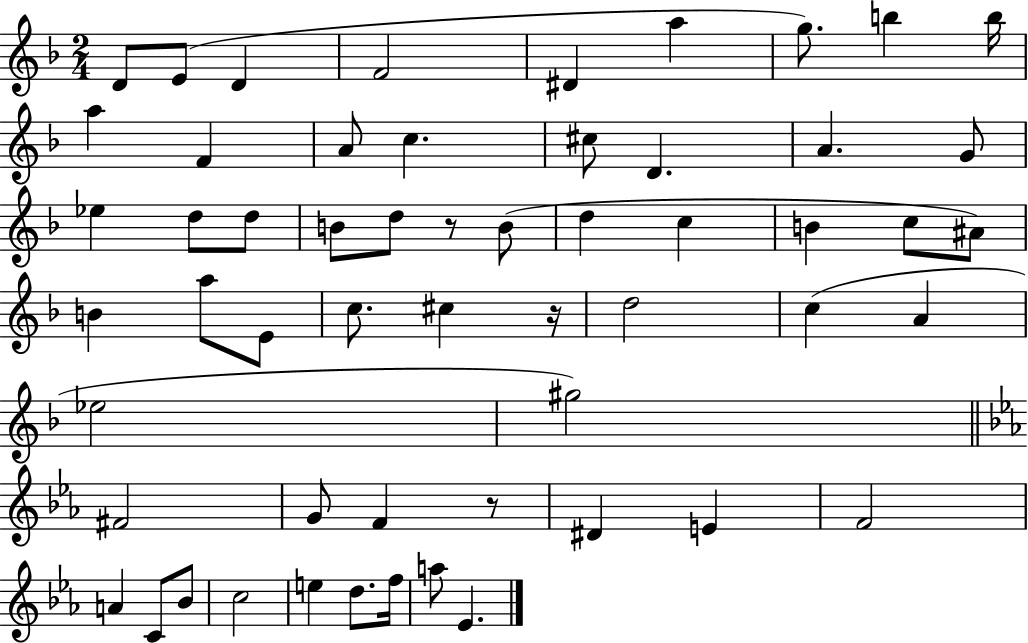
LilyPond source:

{
  \clef treble
  \numericTimeSignature
  \time 2/4
  \key f \major
  d'8 e'8( d'4 | f'2 | dis'4 a''4 | g''8.) b''4 b''16 | \break a''4 f'4 | a'8 c''4. | cis''8 d'4. | a'4. g'8 | \break ees''4 d''8 d''8 | b'8 d''8 r8 b'8( | d''4 c''4 | b'4 c''8 ais'8) | \break b'4 a''8 e'8 | c''8. cis''4 r16 | d''2 | c''4( a'4 | \break ees''2 | gis''2) | \bar "||" \break \key c \minor fis'2 | g'8 f'4 r8 | dis'4 e'4 | f'2 | \break a'4 c'8 bes'8 | c''2 | e''4 d''8. f''16 | a''8 ees'4. | \break \bar "|."
}